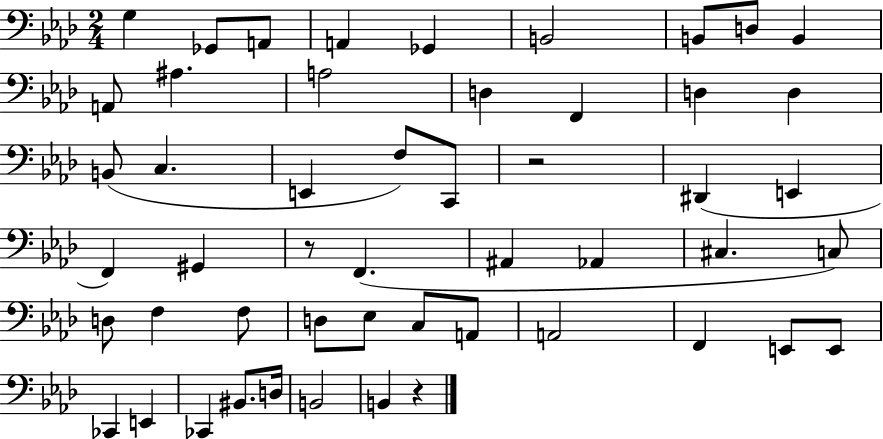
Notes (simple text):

G3/q Gb2/e A2/e A2/q Gb2/q B2/h B2/e D3/e B2/q A2/e A#3/q. A3/h D3/q F2/q D3/q D3/q B2/e C3/q. E2/q F3/e C2/e R/h D#2/q E2/q F2/q G#2/q R/e F2/q. A#2/q Ab2/q C#3/q. C3/e D3/e F3/q F3/e D3/e Eb3/e C3/e A2/e A2/h F2/q E2/e E2/e Cb2/q E2/q Cb2/q B#2/e. D3/s B2/h B2/q R/q